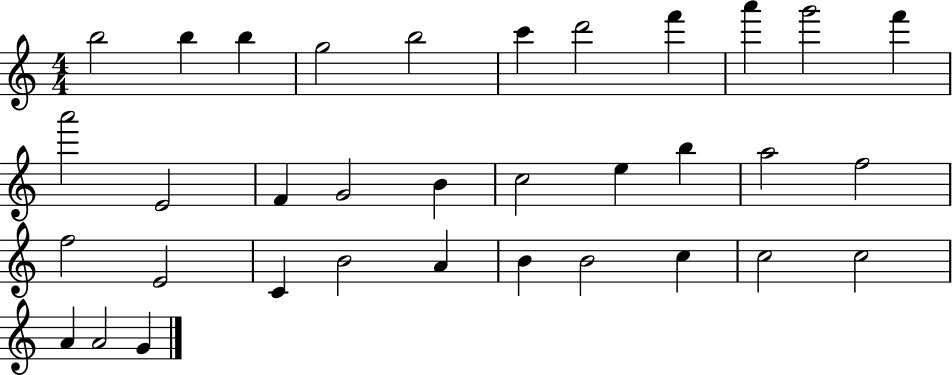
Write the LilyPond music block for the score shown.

{
  \clef treble
  \numericTimeSignature
  \time 4/4
  \key c \major
  b''2 b''4 b''4 | g''2 b''2 | c'''4 d'''2 f'''4 | a'''4 g'''2 f'''4 | \break a'''2 e'2 | f'4 g'2 b'4 | c''2 e''4 b''4 | a''2 f''2 | \break f''2 e'2 | c'4 b'2 a'4 | b'4 b'2 c''4 | c''2 c''2 | \break a'4 a'2 g'4 | \bar "|."
}